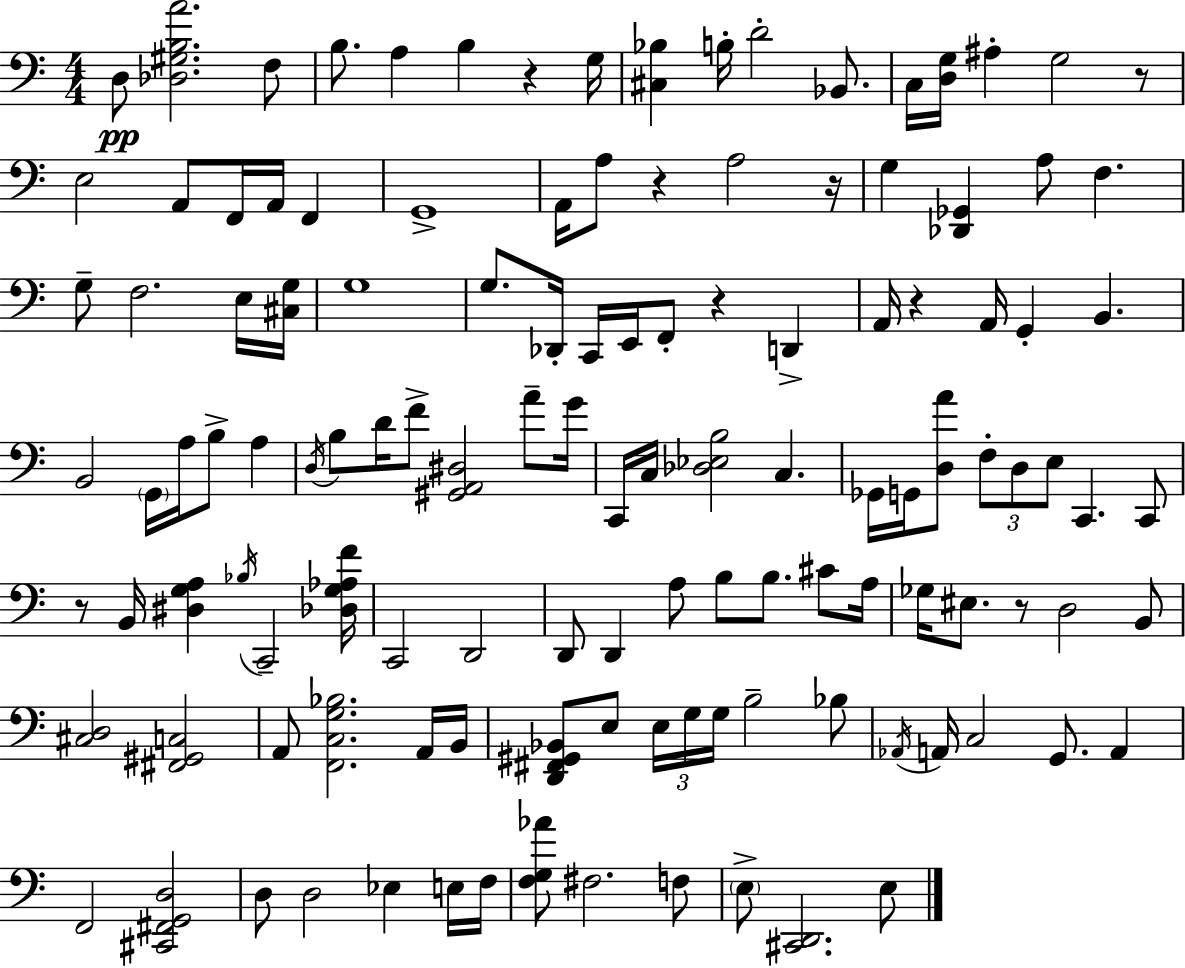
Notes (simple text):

D3/e [Db3,G#3,B3,A4]/h. F3/e B3/e. A3/q B3/q R/q G3/s [C#3,Bb3]/q B3/s D4/h Bb2/e. C3/s [D3,G3]/s A#3/q G3/h R/e E3/h A2/e F2/s A2/s F2/q G2/w A2/s A3/e R/q A3/h R/s G3/q [Db2,Gb2]/q A3/e F3/q. G3/e F3/h. E3/s [C#3,G3]/s G3/w G3/e. Db2/s C2/s E2/s F2/e R/q D2/q A2/s R/q A2/s G2/q B2/q. B2/h G2/s A3/s B3/e A3/q {D3/s} B3/e D4/s F4/e [G#2,A2,D#3]/h A4/e G4/s C2/s C3/s [Db3,Eb3,B3]/h C3/q. Gb2/s G2/s [D3,A4]/e 3(F3/e D3/e E3/e) C2/q. C2/e R/e B2/s [D#3,G3,A3]/q {Bb3/s} C2/h [Db3,G3,Ab3,F4]/s C2/h D2/h D2/e D2/q A3/e B3/e B3/e. C#4/e A3/s Gb3/s E#3/e. R/e D3/h B2/e [C#3,D3]/h [F#2,G#2,C3]/h A2/e [F2,C3,G3,Bb3]/h. A2/s B2/s [D2,F#2,G#2,Bb2]/e E3/e 3(E3/s G3/s G3/s) B3/h Bb3/e {Ab2/s} A2/s C3/h G2/e. A2/q F2/h [C#2,F#2,G2,D3]/h D3/e D3/h Eb3/q E3/s F3/s [F3,G3,Ab4]/e F#3/h. F3/e E3/e [C#2,D2]/h. E3/e